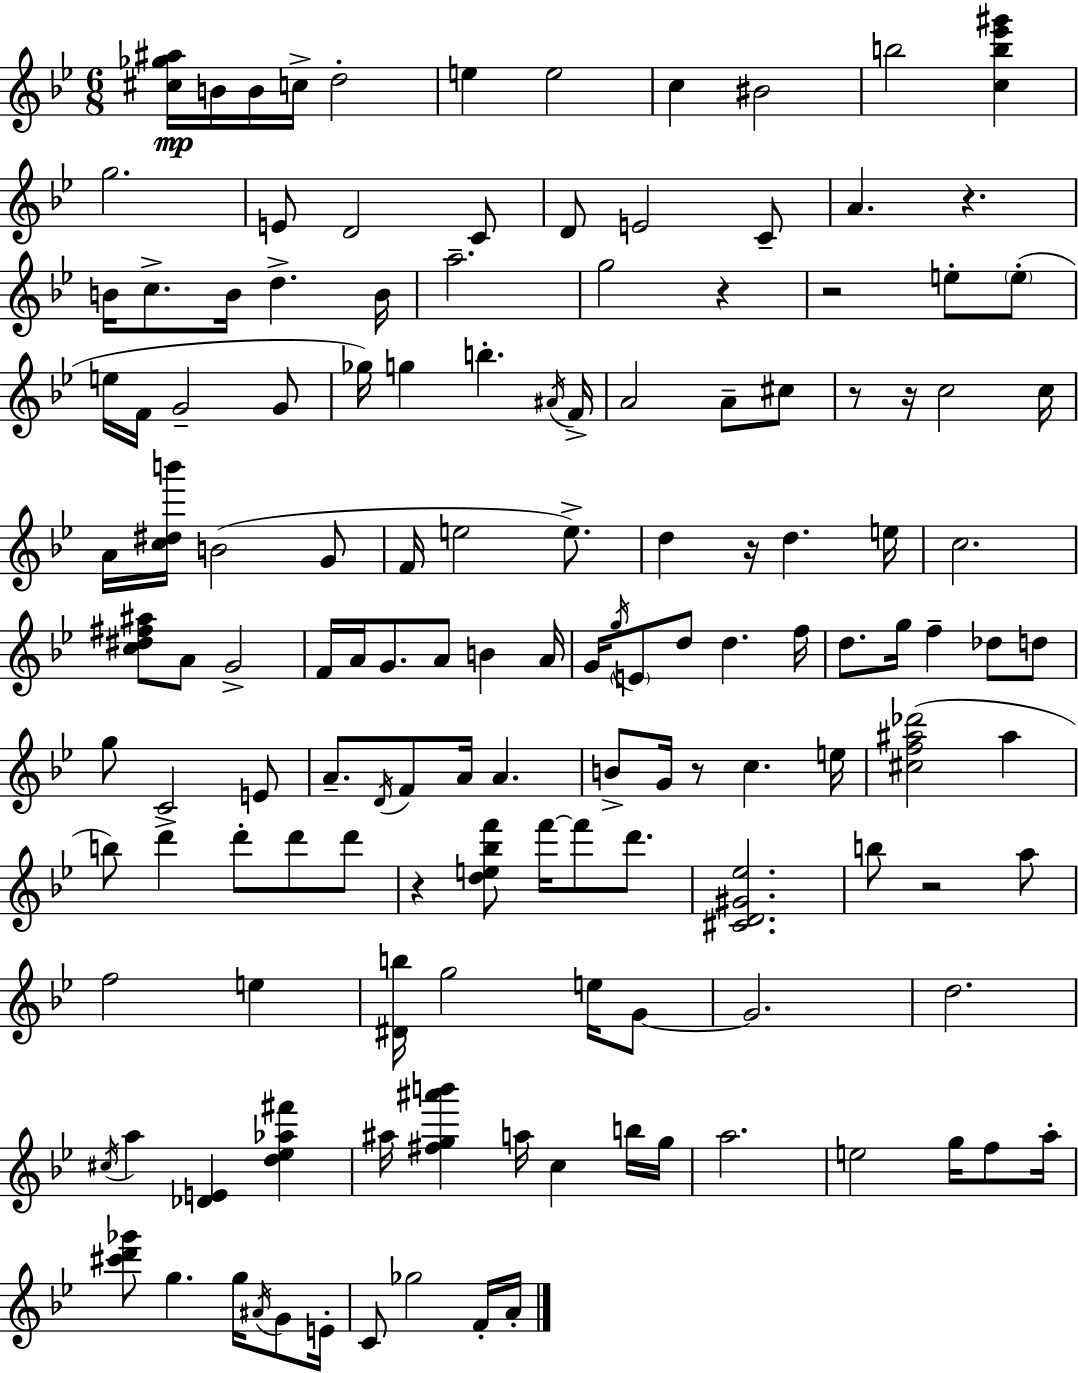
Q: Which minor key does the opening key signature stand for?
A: G minor